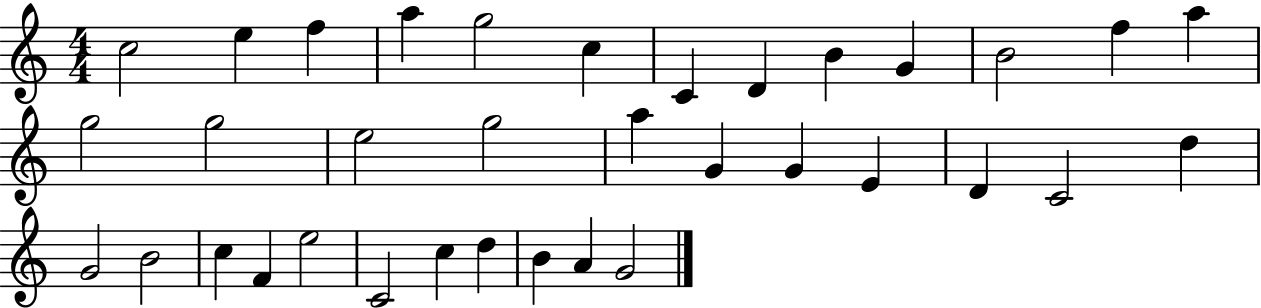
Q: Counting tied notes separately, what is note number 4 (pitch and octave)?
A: A5